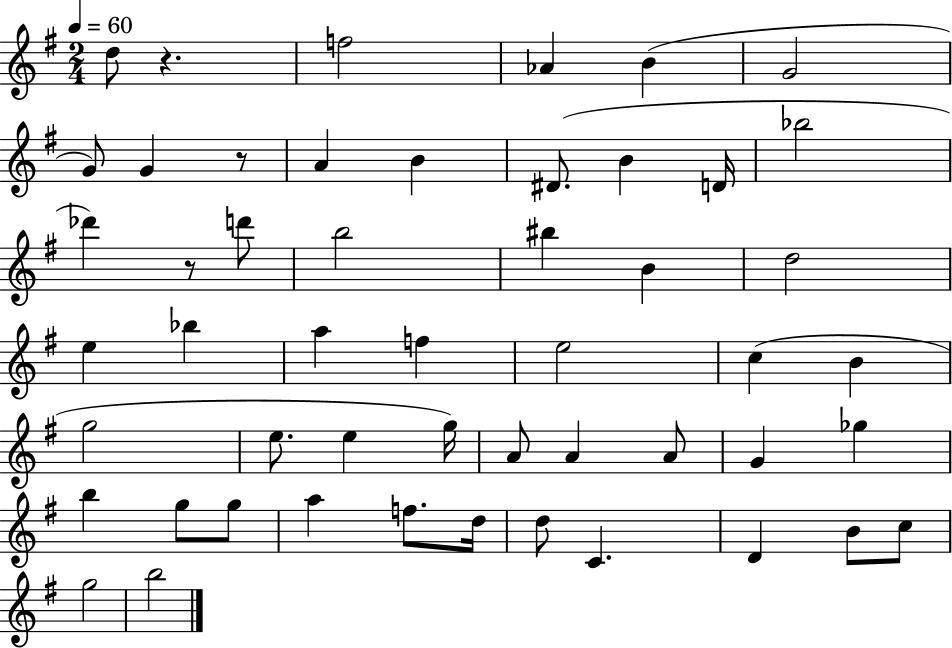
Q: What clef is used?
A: treble